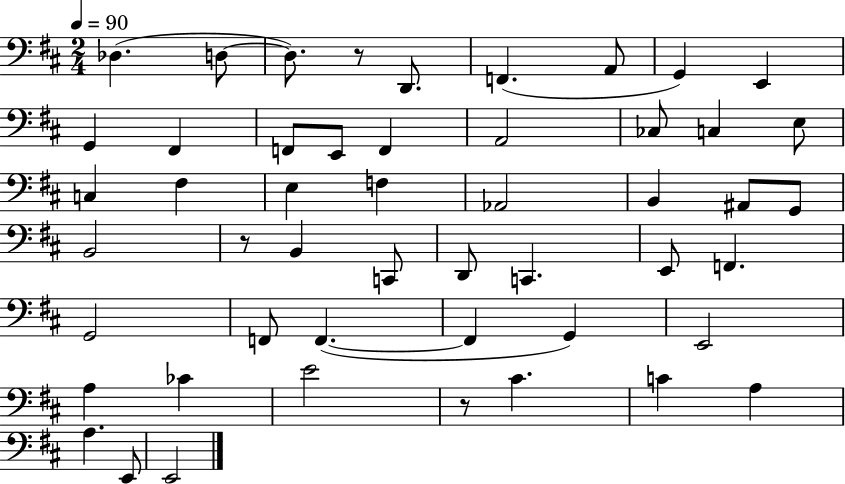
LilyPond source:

{
  \clef bass
  \numericTimeSignature
  \time 2/4
  \key d \major
  \tempo 4 = 90
  des4.( d8~ | d8.) r8 d,8. | f,4.( a,8 | g,4) e,4 | \break g,4 fis,4 | f,8 e,8 f,4 | a,2 | ces8 c4 e8 | \break c4 fis4 | e4 f4 | aes,2 | b,4 ais,8 g,8 | \break b,2 | r8 b,4 c,8 | d,8 c,4. | e,8 f,4. | \break g,2 | f,8 f,4.~( | f,4 g,4) | e,2 | \break a4 ces'4 | e'2 | r8 cis'4. | c'4 a4 | \break a4. e,8 | e,2 | \bar "|."
}